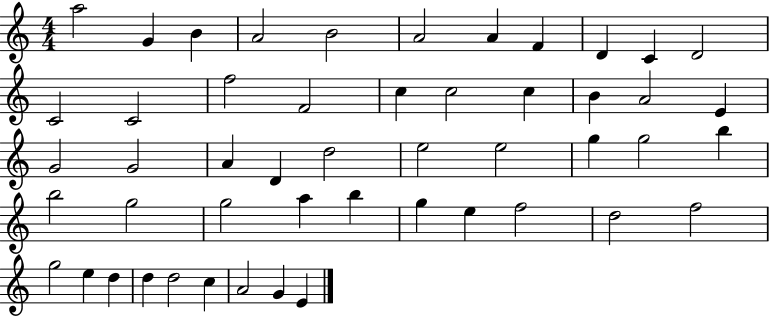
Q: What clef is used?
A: treble